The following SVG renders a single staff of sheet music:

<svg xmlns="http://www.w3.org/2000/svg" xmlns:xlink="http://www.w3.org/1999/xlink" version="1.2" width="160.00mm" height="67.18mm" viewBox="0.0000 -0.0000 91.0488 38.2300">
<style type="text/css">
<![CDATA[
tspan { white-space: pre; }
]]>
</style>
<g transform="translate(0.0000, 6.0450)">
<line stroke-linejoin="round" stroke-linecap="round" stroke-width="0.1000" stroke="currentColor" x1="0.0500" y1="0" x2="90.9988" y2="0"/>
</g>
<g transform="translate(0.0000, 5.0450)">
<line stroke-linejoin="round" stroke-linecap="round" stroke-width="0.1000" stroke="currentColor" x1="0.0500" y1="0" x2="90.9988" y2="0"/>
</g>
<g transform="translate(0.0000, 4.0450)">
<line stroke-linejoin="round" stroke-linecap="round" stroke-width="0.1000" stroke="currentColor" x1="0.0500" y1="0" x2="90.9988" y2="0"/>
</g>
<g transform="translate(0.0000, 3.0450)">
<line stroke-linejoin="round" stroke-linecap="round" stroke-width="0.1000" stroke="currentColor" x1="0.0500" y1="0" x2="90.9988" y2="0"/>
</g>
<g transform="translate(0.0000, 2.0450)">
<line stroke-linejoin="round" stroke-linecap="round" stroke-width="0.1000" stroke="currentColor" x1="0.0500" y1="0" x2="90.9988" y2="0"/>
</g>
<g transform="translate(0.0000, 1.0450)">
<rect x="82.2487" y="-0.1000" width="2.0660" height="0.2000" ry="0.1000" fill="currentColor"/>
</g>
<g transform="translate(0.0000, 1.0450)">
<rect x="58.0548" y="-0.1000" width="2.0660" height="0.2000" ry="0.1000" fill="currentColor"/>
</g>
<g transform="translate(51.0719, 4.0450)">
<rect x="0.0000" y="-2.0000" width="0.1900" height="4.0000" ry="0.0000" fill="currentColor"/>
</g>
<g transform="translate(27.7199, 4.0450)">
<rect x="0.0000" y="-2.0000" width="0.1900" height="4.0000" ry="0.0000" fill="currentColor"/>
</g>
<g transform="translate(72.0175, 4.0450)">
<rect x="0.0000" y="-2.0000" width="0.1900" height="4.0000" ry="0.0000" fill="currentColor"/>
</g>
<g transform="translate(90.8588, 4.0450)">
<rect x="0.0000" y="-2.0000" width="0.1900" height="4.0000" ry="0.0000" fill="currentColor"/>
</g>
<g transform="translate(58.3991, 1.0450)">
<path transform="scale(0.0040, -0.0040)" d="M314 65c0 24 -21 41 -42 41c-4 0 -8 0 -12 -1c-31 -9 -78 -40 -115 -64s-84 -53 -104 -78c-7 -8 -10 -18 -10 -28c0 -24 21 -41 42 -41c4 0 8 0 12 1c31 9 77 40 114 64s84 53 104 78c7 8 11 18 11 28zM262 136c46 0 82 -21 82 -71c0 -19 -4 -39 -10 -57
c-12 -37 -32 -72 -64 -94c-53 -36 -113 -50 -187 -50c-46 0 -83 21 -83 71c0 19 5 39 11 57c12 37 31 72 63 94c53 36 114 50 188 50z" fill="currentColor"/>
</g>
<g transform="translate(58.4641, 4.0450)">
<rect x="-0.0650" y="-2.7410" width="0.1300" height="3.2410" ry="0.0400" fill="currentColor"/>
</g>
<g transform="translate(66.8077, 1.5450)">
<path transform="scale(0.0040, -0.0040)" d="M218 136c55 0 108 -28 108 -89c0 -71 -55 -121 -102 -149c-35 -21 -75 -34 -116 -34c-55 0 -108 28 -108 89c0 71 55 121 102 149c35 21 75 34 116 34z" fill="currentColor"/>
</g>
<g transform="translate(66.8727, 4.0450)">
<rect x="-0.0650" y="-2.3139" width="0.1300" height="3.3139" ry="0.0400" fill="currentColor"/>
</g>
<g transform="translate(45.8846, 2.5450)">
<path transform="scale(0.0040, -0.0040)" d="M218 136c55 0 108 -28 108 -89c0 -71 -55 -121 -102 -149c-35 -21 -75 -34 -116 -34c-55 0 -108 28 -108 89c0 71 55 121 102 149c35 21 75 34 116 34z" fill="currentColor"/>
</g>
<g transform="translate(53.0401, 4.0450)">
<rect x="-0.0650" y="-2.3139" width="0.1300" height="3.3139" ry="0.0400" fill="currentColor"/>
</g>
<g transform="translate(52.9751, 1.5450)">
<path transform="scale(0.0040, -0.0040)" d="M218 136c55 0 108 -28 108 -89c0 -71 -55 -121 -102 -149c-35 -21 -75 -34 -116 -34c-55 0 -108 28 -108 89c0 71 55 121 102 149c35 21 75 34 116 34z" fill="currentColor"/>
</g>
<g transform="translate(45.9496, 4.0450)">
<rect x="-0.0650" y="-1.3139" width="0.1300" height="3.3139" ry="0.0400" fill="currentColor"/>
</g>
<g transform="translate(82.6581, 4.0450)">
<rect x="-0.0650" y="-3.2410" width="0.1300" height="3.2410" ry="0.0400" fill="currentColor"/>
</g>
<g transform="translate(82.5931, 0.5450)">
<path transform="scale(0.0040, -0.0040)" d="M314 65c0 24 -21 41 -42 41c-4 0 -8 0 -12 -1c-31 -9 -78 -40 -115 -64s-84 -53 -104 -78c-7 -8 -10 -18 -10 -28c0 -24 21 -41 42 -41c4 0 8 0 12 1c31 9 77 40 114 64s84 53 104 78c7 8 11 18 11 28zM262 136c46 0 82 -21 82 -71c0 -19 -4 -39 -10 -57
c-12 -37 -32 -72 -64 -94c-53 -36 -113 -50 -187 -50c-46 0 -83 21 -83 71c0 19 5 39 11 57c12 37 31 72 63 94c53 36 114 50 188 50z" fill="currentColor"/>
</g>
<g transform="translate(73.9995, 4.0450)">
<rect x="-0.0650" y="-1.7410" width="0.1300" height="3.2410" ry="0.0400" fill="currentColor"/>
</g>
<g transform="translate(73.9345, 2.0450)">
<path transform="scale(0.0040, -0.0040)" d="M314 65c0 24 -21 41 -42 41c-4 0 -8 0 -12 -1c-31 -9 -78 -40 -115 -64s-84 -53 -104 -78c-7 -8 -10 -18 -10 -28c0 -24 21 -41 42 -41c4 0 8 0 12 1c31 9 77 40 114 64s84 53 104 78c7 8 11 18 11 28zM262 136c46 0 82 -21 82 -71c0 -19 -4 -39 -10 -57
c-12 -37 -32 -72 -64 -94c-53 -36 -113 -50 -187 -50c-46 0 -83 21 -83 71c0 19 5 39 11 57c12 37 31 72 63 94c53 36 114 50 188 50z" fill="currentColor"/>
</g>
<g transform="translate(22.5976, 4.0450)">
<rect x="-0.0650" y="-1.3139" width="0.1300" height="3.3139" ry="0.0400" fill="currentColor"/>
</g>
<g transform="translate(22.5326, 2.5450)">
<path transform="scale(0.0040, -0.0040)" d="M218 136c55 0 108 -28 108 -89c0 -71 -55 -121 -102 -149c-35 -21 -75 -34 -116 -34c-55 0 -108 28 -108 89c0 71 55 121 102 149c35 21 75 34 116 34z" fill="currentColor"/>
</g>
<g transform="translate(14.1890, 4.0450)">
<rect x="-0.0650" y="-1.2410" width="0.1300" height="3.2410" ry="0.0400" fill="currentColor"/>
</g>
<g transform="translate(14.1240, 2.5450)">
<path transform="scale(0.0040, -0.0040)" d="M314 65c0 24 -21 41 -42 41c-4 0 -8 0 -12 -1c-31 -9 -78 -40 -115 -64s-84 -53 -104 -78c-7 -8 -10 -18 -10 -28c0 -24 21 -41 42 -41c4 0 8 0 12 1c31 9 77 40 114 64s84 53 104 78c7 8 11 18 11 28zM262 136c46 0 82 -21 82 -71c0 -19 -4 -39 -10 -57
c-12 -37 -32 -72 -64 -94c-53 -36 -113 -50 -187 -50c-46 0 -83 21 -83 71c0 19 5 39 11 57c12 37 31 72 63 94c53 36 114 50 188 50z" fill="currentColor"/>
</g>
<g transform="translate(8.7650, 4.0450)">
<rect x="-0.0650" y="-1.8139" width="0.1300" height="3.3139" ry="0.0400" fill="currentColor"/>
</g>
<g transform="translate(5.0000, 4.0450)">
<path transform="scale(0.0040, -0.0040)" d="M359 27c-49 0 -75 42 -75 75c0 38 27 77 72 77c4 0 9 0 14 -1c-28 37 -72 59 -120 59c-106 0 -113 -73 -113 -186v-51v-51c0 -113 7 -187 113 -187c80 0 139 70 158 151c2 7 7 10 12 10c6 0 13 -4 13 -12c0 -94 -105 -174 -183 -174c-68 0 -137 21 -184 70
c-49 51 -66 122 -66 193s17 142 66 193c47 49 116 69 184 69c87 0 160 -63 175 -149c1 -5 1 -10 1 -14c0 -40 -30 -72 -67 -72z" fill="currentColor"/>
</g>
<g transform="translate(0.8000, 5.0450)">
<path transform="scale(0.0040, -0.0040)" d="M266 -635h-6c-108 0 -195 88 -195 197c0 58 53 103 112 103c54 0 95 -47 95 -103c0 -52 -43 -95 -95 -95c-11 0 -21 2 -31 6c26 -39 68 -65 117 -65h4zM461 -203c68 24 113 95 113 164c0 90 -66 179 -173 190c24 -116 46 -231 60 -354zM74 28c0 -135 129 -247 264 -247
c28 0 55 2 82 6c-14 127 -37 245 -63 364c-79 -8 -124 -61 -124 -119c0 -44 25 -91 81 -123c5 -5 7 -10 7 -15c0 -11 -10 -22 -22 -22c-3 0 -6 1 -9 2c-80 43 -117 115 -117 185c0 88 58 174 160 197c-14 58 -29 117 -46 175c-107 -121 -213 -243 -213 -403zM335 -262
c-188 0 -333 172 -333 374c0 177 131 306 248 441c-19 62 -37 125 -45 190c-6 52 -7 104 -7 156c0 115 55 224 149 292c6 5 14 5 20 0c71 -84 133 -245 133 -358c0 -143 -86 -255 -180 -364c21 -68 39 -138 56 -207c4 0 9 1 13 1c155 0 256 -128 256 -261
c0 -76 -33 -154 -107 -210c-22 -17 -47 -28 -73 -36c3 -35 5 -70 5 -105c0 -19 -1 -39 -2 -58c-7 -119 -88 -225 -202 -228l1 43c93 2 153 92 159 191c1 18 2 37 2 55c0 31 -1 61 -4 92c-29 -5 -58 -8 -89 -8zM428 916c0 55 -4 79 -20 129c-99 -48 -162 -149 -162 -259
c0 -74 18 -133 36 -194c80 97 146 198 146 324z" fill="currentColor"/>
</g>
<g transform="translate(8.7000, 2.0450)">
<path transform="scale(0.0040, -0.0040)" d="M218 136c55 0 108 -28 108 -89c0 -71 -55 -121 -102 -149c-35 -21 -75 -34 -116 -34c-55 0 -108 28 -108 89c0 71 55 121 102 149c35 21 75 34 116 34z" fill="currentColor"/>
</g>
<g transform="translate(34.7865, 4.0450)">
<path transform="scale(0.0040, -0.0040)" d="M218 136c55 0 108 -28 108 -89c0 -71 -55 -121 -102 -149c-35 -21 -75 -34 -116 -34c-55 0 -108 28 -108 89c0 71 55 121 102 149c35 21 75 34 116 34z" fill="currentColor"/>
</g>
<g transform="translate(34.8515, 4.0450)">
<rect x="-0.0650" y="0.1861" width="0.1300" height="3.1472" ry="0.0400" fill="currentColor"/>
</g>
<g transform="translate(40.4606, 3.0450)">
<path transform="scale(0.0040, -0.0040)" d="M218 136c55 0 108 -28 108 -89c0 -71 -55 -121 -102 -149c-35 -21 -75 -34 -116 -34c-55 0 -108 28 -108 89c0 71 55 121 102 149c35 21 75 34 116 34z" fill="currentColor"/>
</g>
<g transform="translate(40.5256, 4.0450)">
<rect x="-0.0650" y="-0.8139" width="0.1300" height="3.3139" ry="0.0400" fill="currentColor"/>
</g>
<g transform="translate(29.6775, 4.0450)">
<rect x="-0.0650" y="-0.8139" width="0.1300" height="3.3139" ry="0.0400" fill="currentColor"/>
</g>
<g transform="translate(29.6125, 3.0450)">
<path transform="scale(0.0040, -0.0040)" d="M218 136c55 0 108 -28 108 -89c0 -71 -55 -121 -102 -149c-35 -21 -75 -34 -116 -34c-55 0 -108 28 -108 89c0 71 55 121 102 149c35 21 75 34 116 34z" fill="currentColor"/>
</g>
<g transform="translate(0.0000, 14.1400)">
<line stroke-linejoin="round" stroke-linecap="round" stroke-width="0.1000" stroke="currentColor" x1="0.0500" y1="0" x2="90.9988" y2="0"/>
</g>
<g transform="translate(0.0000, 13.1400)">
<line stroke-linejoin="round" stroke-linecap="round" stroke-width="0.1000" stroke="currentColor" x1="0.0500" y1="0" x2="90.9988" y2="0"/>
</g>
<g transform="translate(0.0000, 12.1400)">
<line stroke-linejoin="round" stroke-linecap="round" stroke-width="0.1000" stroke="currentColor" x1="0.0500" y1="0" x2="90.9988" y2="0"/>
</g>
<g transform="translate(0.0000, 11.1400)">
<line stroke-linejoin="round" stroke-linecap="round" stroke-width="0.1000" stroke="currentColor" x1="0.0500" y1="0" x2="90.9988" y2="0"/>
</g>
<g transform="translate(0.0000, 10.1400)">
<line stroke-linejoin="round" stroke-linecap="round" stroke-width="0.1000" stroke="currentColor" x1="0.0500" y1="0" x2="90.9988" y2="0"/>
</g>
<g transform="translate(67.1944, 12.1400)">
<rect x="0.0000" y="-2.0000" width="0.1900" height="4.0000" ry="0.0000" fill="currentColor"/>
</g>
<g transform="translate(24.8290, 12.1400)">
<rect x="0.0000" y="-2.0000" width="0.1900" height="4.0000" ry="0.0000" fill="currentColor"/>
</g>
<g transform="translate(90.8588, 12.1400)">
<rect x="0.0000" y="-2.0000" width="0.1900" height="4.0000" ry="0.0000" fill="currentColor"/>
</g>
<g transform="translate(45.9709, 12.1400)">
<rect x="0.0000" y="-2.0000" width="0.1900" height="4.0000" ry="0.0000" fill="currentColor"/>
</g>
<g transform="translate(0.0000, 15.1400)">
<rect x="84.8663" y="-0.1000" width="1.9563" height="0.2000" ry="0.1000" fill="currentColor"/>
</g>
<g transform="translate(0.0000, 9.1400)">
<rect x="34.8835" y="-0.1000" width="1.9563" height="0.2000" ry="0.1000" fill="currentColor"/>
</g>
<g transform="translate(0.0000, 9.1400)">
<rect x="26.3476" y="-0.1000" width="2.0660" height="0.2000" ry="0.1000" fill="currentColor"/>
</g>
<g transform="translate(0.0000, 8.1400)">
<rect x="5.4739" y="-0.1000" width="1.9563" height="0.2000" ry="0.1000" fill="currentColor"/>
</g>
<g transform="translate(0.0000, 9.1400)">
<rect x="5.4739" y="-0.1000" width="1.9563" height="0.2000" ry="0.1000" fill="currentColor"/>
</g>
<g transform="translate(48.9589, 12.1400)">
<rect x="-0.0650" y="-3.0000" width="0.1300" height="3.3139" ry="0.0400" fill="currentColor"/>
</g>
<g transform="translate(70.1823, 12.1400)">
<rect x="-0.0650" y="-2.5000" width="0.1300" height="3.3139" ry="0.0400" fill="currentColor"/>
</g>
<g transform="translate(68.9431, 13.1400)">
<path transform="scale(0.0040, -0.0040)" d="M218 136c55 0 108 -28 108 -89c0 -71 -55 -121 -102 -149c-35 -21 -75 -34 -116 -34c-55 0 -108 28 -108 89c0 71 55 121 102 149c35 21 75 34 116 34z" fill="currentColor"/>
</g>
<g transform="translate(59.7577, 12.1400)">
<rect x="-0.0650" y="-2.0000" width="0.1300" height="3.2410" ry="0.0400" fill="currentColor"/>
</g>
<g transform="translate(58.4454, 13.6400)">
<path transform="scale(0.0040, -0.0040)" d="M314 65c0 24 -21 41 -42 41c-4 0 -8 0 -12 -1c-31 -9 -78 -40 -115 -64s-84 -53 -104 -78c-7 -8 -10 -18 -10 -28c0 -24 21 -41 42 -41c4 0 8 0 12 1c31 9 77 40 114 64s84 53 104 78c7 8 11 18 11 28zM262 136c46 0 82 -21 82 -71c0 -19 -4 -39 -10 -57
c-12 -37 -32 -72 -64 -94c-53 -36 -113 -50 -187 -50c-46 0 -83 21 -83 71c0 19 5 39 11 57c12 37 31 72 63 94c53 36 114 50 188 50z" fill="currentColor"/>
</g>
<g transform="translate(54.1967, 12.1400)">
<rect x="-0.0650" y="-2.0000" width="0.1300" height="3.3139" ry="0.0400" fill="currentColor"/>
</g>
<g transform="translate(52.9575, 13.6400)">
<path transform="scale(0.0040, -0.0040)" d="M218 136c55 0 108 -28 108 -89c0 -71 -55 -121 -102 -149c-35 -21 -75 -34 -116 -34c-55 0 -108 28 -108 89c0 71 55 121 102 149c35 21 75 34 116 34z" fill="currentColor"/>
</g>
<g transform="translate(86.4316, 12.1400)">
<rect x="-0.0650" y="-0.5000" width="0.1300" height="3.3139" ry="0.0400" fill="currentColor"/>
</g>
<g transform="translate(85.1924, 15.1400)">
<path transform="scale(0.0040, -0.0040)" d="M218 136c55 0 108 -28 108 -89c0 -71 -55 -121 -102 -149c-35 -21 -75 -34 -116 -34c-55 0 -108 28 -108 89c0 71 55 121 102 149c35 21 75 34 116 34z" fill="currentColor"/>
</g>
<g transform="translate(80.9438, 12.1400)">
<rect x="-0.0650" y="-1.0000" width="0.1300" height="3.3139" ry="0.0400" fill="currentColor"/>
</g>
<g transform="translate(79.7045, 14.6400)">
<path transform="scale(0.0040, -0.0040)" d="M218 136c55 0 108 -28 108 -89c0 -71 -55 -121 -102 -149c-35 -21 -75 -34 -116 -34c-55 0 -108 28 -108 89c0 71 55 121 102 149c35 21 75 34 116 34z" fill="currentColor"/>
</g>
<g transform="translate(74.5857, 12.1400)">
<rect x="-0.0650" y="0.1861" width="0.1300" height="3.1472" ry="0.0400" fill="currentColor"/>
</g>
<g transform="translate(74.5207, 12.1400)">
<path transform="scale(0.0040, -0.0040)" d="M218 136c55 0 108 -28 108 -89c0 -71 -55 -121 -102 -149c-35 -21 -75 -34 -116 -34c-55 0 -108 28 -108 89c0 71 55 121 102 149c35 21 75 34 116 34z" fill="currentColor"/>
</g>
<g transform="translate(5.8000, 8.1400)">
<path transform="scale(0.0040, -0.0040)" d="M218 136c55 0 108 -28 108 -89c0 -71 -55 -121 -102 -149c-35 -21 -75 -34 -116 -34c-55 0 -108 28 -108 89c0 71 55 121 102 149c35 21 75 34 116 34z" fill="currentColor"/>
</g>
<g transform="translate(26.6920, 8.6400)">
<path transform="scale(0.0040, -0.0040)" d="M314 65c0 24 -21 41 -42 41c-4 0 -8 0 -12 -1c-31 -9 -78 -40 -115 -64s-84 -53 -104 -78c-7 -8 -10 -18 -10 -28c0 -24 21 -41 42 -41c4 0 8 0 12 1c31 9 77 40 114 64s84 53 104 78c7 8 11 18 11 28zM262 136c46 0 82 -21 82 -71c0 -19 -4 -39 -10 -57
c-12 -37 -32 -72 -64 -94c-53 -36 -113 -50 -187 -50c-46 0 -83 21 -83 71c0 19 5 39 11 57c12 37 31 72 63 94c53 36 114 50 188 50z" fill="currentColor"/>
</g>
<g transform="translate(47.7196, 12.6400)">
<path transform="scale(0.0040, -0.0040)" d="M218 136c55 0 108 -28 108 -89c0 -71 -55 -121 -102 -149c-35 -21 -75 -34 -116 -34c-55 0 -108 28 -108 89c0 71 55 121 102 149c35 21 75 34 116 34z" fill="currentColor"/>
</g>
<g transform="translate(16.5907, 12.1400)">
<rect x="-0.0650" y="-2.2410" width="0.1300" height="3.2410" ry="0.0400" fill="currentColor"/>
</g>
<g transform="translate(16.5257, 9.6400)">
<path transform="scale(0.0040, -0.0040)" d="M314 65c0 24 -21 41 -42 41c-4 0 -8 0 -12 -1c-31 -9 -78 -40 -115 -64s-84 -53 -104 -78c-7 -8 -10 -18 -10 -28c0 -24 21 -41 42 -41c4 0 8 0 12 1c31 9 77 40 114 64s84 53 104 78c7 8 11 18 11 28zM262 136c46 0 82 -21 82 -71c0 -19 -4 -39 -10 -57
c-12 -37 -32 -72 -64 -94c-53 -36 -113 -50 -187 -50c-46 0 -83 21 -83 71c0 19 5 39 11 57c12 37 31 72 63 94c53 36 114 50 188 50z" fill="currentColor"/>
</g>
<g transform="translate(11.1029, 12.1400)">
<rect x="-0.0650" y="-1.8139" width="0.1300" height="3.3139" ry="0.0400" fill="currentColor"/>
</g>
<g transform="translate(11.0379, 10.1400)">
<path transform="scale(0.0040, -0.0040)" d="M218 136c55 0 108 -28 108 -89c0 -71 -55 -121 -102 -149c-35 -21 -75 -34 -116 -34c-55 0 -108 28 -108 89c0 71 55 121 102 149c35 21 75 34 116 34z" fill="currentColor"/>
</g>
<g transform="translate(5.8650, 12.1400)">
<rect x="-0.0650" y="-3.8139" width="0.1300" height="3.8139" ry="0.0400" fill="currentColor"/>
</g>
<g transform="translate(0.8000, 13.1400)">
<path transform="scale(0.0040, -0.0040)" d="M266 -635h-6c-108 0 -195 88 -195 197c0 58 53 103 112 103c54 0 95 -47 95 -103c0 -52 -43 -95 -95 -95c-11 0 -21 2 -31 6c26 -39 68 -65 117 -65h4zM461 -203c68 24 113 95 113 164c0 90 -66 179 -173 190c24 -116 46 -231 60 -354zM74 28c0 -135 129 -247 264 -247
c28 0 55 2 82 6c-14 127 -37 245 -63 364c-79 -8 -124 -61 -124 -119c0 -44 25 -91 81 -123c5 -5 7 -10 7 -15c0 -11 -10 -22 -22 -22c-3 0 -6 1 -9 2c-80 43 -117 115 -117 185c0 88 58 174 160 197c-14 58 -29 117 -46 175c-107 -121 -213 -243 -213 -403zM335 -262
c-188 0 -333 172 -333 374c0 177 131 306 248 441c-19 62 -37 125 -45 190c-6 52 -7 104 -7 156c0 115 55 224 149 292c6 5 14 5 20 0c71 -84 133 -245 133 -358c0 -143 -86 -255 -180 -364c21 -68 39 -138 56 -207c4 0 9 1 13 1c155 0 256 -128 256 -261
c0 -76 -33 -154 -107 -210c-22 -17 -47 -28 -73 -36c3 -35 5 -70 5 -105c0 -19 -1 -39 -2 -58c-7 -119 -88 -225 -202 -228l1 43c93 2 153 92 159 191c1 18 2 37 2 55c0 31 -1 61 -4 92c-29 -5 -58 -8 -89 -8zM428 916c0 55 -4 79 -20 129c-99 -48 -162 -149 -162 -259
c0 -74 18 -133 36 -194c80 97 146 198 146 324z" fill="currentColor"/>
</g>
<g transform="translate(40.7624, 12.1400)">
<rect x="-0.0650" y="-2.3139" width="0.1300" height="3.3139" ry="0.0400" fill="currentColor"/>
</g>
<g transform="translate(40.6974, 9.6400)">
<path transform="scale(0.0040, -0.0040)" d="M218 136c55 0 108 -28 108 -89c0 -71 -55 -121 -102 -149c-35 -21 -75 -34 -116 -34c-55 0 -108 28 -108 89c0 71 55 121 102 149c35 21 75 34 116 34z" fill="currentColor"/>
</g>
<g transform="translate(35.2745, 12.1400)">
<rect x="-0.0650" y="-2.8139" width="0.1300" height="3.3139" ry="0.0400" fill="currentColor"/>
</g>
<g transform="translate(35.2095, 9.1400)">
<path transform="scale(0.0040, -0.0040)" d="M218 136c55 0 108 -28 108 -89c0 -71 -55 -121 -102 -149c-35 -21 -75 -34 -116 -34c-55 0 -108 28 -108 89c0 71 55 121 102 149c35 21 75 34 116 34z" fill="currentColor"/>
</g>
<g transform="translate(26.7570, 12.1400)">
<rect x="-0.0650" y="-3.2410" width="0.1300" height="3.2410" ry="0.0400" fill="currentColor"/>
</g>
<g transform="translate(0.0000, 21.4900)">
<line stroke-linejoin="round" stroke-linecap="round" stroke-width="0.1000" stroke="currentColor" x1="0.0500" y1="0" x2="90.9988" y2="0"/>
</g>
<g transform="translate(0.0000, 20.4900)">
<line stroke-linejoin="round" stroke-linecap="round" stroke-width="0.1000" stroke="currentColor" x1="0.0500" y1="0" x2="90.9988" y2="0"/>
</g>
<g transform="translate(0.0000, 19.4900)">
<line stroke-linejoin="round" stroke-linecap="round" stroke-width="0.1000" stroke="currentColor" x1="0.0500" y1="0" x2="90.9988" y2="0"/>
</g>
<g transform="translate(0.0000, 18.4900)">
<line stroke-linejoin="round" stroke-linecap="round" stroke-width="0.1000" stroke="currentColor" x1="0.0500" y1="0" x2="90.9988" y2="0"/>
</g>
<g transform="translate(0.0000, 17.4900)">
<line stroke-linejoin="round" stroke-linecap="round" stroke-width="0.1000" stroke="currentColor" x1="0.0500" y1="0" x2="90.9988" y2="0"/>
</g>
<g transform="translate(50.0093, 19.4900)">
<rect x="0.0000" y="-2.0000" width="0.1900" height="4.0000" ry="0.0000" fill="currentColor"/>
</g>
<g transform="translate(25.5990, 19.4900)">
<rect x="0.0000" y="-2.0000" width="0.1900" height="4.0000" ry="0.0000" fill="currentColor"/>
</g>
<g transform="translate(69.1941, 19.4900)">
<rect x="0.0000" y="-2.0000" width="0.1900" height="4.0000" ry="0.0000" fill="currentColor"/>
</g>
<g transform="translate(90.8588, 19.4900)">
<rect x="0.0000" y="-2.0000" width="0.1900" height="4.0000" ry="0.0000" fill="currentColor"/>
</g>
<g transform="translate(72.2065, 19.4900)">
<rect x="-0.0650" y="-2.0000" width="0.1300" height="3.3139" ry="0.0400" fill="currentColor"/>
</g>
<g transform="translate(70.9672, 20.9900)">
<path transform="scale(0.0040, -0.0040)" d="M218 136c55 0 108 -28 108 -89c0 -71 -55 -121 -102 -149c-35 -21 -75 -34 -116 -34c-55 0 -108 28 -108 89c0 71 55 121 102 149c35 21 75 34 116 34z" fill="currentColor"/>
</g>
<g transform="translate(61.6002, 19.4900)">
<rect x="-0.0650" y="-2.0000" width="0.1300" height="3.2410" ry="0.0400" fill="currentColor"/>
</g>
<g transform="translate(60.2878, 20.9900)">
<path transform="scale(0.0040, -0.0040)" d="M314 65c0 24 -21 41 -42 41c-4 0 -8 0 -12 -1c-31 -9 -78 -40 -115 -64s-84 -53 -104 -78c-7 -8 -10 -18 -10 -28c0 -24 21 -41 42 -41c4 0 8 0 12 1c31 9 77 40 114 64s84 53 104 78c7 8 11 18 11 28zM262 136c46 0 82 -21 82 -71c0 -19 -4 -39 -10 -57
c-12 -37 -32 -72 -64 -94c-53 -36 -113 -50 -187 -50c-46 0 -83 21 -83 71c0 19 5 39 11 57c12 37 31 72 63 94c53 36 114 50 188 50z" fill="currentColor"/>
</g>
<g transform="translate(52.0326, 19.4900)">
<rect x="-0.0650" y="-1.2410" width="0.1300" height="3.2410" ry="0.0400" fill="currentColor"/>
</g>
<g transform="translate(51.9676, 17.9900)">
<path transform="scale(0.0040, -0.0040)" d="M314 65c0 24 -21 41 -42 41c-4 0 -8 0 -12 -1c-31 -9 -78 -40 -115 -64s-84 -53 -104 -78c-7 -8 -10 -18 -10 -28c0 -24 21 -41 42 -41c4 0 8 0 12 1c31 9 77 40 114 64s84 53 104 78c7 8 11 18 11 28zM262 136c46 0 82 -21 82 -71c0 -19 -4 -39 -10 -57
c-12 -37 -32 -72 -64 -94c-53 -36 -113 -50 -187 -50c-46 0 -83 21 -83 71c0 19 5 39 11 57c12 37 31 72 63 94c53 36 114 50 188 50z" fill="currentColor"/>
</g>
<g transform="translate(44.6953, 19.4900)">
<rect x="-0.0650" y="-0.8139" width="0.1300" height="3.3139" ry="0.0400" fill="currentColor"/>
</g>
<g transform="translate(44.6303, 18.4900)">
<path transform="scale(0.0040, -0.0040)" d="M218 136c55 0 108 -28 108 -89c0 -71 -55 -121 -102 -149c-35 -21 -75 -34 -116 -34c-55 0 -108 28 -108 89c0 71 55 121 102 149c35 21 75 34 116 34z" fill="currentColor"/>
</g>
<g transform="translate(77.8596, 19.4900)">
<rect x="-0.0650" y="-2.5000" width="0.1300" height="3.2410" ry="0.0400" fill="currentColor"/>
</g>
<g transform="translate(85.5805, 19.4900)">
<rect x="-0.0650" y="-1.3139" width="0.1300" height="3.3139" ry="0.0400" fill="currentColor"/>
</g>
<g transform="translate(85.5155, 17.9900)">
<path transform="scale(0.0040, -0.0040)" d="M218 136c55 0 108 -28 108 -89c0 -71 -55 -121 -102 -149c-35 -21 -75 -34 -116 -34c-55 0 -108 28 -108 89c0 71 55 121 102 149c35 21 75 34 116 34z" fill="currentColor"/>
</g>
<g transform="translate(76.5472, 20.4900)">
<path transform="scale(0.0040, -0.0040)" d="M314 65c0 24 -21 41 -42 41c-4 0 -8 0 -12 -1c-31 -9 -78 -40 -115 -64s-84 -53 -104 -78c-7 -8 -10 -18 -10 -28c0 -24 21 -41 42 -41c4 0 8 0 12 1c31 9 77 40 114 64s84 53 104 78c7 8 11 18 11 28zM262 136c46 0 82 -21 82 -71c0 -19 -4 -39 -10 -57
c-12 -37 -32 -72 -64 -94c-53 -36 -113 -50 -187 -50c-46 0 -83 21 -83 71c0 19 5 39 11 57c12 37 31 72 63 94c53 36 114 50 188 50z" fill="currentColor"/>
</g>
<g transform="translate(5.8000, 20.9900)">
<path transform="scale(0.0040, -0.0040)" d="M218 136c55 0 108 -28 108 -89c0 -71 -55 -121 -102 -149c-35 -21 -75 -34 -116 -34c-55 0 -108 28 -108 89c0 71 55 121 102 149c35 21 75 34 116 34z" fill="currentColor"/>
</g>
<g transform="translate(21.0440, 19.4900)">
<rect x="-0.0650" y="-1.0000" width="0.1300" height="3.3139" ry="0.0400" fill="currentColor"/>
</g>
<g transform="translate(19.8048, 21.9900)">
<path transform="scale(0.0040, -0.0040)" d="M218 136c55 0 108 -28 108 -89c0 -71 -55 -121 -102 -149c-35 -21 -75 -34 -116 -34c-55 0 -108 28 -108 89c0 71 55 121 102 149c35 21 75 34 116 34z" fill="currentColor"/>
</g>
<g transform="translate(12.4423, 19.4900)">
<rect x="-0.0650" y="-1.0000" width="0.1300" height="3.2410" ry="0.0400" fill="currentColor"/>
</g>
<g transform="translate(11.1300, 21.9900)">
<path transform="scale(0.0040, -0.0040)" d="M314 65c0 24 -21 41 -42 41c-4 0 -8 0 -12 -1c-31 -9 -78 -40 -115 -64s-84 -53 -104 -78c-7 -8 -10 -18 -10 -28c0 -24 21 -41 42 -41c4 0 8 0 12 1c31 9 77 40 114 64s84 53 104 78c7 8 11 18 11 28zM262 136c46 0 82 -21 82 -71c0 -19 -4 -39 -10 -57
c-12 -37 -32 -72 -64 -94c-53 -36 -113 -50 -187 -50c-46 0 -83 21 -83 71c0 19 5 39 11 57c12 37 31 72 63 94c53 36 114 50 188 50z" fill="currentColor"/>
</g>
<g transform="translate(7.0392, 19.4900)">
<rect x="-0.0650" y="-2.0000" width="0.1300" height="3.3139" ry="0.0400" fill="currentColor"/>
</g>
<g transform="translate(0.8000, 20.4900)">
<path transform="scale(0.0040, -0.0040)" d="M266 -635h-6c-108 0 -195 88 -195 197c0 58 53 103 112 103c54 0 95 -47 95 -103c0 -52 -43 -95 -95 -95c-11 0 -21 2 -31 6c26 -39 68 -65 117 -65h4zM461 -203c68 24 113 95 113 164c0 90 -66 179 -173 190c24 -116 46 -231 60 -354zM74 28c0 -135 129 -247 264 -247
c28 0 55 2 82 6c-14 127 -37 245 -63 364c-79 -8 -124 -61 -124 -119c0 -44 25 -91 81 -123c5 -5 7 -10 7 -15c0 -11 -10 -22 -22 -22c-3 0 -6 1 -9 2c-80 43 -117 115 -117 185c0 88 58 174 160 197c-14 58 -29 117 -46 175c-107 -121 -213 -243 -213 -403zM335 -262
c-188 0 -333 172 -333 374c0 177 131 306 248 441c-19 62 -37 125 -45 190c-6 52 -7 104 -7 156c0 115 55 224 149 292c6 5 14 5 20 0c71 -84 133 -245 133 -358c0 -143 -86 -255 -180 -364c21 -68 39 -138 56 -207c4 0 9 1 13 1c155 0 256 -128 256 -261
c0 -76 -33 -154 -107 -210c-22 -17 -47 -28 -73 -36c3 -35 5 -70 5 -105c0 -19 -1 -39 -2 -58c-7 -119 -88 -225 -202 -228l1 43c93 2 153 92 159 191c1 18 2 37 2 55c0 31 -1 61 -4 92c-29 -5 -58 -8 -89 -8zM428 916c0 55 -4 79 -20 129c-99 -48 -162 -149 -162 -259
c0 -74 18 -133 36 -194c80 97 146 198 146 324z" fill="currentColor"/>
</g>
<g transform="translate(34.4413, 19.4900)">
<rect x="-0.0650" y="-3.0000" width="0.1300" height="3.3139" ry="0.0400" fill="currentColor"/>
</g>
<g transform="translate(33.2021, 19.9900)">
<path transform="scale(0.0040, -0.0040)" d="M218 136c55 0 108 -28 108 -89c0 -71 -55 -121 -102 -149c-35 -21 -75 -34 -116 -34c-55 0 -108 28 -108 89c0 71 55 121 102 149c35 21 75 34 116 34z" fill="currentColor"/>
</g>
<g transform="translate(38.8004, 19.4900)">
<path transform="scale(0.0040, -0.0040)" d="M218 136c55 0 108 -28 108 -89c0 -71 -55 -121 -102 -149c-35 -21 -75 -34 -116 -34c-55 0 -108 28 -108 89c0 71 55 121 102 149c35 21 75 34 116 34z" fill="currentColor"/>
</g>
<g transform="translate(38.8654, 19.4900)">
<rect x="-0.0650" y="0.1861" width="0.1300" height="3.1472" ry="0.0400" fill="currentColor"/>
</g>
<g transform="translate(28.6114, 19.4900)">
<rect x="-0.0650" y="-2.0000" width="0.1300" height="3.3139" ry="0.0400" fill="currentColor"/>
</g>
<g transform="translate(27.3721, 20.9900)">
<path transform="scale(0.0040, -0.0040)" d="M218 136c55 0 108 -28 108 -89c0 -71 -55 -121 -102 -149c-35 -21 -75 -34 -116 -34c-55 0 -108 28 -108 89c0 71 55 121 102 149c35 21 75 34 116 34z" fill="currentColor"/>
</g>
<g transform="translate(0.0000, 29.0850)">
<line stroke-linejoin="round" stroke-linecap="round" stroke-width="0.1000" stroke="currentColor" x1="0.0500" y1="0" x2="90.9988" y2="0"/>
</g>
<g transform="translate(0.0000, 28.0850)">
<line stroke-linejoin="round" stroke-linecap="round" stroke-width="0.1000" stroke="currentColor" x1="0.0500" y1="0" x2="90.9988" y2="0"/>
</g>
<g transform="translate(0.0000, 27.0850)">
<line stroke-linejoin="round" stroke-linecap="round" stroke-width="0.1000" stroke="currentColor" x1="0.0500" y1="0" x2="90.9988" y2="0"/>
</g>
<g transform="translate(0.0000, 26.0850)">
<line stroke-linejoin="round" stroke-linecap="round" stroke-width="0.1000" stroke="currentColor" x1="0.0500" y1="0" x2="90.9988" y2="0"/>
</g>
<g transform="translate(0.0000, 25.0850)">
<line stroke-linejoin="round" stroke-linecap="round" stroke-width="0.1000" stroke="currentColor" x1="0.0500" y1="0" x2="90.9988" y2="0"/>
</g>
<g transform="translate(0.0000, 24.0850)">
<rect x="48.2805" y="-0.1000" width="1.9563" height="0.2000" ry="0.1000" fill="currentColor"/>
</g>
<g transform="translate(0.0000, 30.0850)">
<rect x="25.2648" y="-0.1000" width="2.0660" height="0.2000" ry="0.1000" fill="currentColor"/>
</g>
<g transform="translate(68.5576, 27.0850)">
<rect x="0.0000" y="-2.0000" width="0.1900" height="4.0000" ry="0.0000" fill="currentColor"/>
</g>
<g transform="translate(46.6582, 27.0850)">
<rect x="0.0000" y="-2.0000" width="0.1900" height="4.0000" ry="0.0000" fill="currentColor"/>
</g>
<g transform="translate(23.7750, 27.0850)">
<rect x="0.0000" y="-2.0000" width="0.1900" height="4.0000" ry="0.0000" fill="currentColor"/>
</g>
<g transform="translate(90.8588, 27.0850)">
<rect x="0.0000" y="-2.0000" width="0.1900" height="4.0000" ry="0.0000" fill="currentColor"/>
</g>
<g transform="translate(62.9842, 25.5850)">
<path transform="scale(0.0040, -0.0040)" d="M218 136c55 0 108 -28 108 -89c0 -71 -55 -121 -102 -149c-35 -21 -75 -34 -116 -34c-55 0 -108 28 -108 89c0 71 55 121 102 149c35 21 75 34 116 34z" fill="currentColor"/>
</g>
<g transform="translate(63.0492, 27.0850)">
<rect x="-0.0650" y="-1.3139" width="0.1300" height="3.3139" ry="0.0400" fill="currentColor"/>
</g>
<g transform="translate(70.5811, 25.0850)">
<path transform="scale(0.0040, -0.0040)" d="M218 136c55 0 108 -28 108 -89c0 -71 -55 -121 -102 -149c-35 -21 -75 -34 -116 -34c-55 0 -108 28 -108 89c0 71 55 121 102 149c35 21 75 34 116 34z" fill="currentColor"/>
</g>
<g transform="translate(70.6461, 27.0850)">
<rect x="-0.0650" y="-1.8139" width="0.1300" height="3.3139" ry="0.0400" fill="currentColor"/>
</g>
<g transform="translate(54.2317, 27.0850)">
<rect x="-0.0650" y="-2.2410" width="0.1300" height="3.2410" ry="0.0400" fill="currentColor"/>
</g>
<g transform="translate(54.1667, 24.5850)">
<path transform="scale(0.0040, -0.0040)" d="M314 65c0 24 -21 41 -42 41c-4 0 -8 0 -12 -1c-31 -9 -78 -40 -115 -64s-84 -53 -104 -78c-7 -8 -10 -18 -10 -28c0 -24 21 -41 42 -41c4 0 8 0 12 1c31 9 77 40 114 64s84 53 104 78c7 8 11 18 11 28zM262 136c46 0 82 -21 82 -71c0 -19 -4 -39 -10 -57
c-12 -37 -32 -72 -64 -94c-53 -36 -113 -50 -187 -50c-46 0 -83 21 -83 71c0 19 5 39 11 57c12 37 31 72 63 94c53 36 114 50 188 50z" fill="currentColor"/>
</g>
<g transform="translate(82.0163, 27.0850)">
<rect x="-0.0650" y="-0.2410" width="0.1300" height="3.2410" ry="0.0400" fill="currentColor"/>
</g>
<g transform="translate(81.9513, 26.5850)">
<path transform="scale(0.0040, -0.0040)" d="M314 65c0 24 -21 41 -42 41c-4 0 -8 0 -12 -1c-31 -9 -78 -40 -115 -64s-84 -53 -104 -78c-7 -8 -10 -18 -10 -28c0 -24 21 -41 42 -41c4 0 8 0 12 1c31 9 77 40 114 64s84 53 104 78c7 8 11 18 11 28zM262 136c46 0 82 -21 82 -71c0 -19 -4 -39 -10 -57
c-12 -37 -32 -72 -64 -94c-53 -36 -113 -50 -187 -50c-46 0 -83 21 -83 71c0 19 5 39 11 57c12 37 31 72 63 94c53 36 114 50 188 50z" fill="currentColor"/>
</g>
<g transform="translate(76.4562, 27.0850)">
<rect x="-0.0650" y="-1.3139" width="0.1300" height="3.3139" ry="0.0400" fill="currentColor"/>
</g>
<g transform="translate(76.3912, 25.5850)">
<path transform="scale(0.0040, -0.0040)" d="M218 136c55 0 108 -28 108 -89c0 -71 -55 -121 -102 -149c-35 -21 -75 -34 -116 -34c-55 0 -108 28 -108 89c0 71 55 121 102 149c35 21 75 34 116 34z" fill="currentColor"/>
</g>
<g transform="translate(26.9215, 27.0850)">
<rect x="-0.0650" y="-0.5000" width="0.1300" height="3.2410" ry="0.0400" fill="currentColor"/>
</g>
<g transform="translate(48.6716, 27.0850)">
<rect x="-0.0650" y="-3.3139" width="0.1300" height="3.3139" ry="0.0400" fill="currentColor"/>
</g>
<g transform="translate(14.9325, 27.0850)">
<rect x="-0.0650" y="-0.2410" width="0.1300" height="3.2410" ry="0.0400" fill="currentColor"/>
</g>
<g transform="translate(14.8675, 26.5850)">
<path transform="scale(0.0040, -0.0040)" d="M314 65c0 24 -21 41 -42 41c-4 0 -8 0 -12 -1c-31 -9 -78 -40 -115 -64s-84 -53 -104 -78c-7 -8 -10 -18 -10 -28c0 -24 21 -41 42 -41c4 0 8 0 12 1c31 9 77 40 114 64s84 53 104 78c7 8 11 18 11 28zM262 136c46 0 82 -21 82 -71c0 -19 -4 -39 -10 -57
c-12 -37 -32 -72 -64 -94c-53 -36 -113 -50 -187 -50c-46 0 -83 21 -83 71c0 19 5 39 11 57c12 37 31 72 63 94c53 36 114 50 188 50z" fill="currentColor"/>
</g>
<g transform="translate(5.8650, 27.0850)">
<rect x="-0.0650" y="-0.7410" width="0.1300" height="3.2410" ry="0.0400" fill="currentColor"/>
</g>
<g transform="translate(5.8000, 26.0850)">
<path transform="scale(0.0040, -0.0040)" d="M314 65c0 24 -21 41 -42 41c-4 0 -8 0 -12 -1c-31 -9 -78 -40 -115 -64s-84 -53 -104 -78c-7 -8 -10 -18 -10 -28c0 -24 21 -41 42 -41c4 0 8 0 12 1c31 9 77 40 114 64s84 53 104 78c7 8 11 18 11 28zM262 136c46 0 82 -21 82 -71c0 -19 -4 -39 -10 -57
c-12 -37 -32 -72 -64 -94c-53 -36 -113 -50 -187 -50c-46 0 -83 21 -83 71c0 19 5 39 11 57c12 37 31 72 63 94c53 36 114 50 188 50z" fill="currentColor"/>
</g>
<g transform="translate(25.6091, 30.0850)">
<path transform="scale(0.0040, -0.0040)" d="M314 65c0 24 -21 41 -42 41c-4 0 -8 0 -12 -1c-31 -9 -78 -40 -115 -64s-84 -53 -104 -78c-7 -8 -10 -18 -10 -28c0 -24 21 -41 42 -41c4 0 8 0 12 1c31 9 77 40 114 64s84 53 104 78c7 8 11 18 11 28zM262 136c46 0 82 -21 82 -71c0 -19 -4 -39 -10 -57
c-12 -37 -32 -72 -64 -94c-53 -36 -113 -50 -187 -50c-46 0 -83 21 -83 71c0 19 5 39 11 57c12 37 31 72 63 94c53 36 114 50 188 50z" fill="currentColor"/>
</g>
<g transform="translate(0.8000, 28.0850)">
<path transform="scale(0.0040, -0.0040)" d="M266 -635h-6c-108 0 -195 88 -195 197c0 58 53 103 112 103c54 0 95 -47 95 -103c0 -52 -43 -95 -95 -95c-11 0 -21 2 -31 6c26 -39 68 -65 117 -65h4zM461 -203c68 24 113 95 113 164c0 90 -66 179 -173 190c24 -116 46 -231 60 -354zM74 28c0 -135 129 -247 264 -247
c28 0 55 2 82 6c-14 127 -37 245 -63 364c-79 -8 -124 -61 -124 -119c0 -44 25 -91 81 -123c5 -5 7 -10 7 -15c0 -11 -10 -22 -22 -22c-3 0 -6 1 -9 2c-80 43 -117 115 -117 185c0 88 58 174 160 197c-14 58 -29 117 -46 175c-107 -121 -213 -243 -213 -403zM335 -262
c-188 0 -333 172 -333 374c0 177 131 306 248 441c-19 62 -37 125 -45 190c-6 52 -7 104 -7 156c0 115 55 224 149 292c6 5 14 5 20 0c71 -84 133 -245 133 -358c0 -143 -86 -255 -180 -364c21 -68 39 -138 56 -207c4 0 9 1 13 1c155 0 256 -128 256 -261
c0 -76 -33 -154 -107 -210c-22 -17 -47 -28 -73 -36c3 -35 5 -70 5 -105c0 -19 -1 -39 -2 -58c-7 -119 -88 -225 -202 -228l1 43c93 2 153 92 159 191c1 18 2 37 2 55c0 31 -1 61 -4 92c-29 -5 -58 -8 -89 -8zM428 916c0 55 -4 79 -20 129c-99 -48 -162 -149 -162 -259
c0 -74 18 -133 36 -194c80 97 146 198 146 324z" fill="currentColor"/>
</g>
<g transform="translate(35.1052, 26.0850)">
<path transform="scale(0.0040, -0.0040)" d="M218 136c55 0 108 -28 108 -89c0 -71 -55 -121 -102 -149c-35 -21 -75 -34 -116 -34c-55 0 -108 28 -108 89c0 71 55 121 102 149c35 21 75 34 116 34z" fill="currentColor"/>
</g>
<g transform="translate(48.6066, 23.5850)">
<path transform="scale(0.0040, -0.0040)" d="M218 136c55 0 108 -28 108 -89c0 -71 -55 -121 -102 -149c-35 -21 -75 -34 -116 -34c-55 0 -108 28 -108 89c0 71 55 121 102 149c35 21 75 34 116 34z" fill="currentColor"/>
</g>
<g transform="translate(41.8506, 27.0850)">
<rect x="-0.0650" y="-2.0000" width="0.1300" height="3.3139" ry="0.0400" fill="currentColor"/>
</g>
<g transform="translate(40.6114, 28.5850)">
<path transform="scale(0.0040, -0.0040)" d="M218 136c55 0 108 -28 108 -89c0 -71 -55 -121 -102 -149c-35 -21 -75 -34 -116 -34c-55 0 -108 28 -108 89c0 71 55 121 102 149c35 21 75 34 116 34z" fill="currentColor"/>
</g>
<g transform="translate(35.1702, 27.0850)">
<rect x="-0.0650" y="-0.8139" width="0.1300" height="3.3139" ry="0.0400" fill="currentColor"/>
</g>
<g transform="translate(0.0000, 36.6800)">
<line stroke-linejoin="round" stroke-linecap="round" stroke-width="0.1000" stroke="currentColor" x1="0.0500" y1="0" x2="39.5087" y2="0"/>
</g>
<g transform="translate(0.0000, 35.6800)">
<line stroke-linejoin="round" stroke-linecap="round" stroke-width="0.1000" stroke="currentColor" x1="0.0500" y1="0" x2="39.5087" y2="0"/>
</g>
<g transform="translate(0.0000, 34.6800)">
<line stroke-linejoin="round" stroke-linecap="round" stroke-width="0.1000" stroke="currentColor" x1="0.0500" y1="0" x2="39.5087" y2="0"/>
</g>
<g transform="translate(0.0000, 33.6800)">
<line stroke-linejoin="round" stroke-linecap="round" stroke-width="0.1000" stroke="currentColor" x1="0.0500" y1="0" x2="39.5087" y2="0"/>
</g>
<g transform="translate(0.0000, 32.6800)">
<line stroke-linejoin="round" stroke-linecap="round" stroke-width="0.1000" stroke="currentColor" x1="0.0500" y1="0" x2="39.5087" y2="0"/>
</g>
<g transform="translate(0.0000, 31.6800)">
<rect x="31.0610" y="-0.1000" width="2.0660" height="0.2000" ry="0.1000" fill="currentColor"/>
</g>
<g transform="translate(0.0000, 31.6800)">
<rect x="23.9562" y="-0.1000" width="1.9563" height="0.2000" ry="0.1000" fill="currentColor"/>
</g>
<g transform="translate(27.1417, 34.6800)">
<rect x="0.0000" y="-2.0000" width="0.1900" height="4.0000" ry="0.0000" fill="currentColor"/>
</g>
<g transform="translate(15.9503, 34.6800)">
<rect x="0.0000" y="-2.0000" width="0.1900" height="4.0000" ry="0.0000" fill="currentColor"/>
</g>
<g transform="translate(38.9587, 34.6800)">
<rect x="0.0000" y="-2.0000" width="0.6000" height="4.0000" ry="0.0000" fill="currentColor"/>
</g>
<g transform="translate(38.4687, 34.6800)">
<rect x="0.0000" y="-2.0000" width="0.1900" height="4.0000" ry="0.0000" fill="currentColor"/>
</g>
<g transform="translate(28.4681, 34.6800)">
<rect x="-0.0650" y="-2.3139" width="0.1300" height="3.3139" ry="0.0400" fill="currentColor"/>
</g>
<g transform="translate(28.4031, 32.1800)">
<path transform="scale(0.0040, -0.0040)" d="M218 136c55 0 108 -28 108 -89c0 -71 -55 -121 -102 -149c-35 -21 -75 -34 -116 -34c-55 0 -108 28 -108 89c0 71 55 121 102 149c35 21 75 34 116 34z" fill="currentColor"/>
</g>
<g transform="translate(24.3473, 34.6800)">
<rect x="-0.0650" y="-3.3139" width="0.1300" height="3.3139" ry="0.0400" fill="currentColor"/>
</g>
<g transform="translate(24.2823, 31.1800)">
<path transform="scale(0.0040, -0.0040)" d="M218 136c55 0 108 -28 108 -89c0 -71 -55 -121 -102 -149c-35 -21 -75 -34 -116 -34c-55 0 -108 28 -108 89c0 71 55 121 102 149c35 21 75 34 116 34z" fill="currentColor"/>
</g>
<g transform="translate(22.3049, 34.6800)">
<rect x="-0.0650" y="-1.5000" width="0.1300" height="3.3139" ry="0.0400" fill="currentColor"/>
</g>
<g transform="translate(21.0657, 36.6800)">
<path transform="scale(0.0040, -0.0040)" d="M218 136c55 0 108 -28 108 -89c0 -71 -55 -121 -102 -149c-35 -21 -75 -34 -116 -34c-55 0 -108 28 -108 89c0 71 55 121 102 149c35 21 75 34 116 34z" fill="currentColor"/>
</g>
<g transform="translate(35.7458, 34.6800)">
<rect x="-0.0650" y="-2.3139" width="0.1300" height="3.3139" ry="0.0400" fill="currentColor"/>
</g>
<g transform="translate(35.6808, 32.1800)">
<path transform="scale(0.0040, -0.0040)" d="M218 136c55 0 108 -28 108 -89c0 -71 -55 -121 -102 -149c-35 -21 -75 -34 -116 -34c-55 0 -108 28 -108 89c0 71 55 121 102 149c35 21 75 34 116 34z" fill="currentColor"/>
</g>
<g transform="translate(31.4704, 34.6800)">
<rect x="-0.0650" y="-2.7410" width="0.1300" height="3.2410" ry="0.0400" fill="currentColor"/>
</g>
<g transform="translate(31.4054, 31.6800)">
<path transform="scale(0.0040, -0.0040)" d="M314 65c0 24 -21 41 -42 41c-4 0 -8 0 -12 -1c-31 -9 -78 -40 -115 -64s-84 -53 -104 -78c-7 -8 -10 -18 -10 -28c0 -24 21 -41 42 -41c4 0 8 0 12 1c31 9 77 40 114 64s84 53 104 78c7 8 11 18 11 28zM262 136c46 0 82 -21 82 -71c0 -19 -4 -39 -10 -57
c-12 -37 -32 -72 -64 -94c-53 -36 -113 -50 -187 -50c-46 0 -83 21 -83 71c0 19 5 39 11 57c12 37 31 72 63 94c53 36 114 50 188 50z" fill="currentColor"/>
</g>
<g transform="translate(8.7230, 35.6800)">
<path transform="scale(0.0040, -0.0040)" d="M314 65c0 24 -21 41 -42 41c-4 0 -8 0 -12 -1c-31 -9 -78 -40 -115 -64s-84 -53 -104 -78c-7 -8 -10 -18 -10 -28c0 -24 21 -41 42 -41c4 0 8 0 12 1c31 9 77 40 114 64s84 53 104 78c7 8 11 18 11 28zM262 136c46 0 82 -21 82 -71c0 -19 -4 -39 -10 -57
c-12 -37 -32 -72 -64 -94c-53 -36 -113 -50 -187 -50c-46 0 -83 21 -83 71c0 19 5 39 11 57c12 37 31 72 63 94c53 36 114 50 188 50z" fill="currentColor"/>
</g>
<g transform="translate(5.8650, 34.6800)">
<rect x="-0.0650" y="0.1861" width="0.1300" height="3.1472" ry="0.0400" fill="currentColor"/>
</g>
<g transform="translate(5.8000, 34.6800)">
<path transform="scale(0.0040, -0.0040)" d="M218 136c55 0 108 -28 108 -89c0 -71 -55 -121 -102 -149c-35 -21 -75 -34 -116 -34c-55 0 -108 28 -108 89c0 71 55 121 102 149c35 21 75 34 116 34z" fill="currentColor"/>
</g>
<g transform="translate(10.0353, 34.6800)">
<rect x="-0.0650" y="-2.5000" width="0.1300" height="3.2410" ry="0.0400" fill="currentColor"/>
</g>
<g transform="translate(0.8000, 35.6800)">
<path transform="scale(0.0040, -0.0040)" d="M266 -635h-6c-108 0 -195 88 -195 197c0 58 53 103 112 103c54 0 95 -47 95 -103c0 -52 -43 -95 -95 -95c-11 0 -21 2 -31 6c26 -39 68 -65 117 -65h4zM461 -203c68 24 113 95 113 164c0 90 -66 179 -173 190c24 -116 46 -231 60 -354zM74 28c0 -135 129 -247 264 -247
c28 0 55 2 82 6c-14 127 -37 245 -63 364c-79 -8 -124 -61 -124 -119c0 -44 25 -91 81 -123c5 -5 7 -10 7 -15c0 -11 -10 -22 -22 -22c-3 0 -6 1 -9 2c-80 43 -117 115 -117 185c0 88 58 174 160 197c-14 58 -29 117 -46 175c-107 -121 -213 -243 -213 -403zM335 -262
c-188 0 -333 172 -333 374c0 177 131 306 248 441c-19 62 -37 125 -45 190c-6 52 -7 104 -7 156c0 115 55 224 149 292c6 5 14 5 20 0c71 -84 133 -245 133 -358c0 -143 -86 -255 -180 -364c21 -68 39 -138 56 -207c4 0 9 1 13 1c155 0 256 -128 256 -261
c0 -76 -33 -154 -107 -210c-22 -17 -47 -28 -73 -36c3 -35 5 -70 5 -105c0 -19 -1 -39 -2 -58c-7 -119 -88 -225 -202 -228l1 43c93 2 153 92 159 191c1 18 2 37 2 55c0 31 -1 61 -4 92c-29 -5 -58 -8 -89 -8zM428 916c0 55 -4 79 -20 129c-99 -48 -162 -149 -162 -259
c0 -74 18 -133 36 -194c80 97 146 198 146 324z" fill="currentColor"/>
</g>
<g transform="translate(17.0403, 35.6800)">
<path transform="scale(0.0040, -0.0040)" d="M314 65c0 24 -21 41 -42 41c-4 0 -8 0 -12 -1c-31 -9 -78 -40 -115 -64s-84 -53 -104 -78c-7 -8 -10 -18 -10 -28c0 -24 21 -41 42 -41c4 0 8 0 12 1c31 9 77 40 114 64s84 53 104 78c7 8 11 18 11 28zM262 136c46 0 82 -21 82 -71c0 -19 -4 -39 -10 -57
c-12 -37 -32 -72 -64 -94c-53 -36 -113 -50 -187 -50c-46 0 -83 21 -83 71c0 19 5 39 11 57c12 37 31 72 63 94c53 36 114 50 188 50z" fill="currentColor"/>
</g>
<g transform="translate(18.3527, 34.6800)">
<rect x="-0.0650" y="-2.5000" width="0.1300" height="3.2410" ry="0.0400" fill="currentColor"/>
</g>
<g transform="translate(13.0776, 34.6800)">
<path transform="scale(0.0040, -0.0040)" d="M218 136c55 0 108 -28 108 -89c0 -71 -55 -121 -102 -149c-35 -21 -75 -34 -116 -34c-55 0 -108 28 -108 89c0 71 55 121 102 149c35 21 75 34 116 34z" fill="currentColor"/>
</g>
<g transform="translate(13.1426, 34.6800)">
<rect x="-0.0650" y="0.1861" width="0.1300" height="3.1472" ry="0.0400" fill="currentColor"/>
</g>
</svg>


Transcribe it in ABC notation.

X:1
T:
M:C
L:1/8
K:C
f2 e4 e2 | d2 B2 d2 e2 | g2 a4 g2 | f4 b4 |
c'2 f2 g4 | b4 a2 g2 | A2 F2 F4 | G2 B2 D2 C2 |
F2 D4 D2 | F2 A2 B2 d2 | e4 F4 | F2 G4 e2 |
d4 c4 | C4 d2 F2 | b2 g4 e2 | f2 e2 c4 |
B2 G4 B2 | G4 E2 b2 | g2 a4 g2 |]